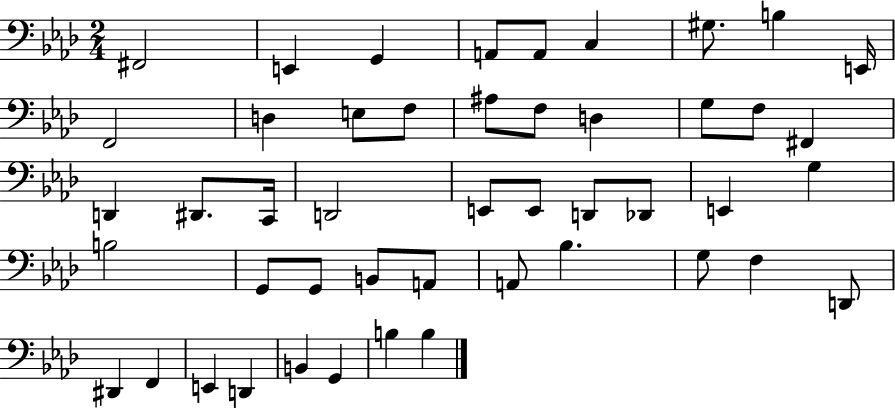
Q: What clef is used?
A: bass